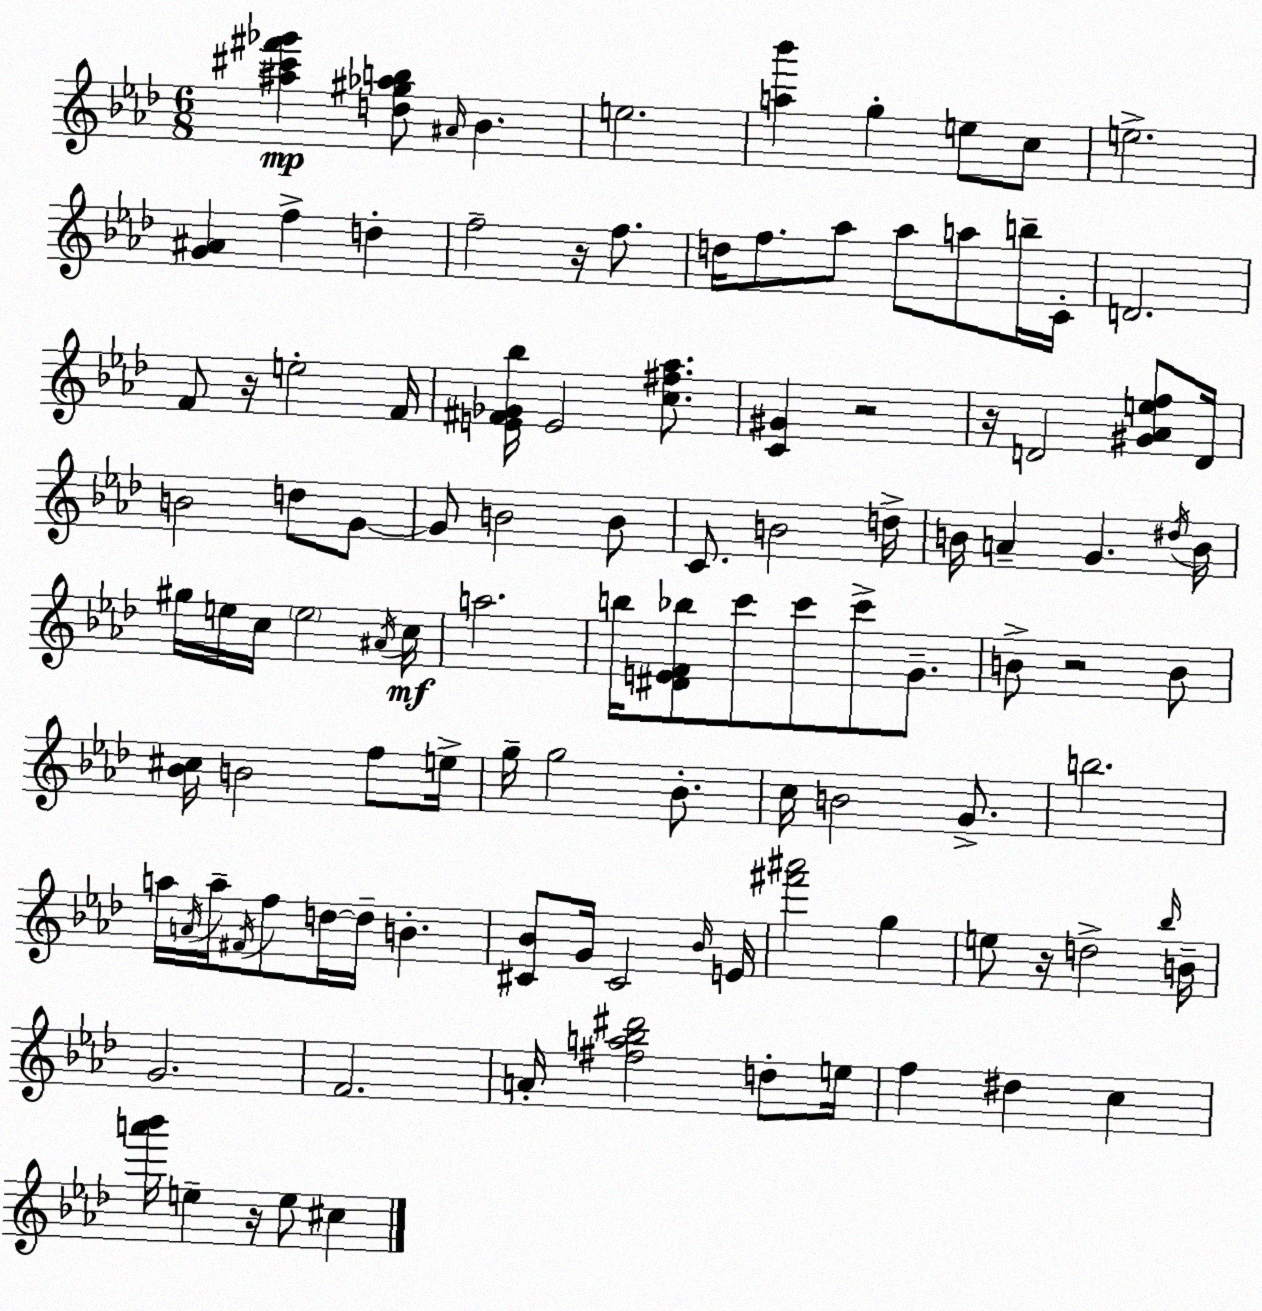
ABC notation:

X:1
T:
M:6/8
L:1/8
K:Ab
!mp![^a^c'^f'_g']2 [=d^g_a=b] {^A/2} _B3 | =e6 | [=ab']2 .g2 =e c | !accent!=e6 |
[G^A]2 !accent!f2 .=d2 | !tenuto!f4 z/2 f3/2 | =d/2 f3/2 a a =a !tenuto!=b/2 .C/2 | =D6 |
F z/2 .=e4 F/2 | [=E^F_Gb]/2 =E4 [c^fa]3/2 | [C^G]2 z4 | z/2 =D4 [^GA=ef] =D/2 |
=B4 =d G- | G =B4 =B | C3/2 =B4 !accent!=d/2 | =B/2 !tenuto!=A2 G3 {/^d/2} =B/2 |
^g/2 =e/2 c/2 =e4 {/^A/2} !mf!c/2 | =a6 | =b/2 [^D=EF_b] c' c' !accent!c' !tenuto!G3/2 | !accent!=B z4 =B |
[B^c]/2 =B4 f !accent!=e/2 | !tenuto!g/2 g4 .B3/2 | c/2 =B4 !accent!G3/2 | =b6 |
=a/2 {/=A/2} !tenuto!=a/2 {/^F/2} =f =d/2- !tenuto!=d/2 .=B3 | [^CB] G/2 ^C4 {B/2} =E/2 | [^f'^a']4 g2 | =e z/2 !accent!=d4 {b/2} !tenuto!=B/2 |
G6 | F6 | .=A/2 [^f=ab^d']4 .=d =e/2 | f2 ^d2 c2 |
[=a'b']/2 !tenuto!=e2 z/2 =e ^c2 |]